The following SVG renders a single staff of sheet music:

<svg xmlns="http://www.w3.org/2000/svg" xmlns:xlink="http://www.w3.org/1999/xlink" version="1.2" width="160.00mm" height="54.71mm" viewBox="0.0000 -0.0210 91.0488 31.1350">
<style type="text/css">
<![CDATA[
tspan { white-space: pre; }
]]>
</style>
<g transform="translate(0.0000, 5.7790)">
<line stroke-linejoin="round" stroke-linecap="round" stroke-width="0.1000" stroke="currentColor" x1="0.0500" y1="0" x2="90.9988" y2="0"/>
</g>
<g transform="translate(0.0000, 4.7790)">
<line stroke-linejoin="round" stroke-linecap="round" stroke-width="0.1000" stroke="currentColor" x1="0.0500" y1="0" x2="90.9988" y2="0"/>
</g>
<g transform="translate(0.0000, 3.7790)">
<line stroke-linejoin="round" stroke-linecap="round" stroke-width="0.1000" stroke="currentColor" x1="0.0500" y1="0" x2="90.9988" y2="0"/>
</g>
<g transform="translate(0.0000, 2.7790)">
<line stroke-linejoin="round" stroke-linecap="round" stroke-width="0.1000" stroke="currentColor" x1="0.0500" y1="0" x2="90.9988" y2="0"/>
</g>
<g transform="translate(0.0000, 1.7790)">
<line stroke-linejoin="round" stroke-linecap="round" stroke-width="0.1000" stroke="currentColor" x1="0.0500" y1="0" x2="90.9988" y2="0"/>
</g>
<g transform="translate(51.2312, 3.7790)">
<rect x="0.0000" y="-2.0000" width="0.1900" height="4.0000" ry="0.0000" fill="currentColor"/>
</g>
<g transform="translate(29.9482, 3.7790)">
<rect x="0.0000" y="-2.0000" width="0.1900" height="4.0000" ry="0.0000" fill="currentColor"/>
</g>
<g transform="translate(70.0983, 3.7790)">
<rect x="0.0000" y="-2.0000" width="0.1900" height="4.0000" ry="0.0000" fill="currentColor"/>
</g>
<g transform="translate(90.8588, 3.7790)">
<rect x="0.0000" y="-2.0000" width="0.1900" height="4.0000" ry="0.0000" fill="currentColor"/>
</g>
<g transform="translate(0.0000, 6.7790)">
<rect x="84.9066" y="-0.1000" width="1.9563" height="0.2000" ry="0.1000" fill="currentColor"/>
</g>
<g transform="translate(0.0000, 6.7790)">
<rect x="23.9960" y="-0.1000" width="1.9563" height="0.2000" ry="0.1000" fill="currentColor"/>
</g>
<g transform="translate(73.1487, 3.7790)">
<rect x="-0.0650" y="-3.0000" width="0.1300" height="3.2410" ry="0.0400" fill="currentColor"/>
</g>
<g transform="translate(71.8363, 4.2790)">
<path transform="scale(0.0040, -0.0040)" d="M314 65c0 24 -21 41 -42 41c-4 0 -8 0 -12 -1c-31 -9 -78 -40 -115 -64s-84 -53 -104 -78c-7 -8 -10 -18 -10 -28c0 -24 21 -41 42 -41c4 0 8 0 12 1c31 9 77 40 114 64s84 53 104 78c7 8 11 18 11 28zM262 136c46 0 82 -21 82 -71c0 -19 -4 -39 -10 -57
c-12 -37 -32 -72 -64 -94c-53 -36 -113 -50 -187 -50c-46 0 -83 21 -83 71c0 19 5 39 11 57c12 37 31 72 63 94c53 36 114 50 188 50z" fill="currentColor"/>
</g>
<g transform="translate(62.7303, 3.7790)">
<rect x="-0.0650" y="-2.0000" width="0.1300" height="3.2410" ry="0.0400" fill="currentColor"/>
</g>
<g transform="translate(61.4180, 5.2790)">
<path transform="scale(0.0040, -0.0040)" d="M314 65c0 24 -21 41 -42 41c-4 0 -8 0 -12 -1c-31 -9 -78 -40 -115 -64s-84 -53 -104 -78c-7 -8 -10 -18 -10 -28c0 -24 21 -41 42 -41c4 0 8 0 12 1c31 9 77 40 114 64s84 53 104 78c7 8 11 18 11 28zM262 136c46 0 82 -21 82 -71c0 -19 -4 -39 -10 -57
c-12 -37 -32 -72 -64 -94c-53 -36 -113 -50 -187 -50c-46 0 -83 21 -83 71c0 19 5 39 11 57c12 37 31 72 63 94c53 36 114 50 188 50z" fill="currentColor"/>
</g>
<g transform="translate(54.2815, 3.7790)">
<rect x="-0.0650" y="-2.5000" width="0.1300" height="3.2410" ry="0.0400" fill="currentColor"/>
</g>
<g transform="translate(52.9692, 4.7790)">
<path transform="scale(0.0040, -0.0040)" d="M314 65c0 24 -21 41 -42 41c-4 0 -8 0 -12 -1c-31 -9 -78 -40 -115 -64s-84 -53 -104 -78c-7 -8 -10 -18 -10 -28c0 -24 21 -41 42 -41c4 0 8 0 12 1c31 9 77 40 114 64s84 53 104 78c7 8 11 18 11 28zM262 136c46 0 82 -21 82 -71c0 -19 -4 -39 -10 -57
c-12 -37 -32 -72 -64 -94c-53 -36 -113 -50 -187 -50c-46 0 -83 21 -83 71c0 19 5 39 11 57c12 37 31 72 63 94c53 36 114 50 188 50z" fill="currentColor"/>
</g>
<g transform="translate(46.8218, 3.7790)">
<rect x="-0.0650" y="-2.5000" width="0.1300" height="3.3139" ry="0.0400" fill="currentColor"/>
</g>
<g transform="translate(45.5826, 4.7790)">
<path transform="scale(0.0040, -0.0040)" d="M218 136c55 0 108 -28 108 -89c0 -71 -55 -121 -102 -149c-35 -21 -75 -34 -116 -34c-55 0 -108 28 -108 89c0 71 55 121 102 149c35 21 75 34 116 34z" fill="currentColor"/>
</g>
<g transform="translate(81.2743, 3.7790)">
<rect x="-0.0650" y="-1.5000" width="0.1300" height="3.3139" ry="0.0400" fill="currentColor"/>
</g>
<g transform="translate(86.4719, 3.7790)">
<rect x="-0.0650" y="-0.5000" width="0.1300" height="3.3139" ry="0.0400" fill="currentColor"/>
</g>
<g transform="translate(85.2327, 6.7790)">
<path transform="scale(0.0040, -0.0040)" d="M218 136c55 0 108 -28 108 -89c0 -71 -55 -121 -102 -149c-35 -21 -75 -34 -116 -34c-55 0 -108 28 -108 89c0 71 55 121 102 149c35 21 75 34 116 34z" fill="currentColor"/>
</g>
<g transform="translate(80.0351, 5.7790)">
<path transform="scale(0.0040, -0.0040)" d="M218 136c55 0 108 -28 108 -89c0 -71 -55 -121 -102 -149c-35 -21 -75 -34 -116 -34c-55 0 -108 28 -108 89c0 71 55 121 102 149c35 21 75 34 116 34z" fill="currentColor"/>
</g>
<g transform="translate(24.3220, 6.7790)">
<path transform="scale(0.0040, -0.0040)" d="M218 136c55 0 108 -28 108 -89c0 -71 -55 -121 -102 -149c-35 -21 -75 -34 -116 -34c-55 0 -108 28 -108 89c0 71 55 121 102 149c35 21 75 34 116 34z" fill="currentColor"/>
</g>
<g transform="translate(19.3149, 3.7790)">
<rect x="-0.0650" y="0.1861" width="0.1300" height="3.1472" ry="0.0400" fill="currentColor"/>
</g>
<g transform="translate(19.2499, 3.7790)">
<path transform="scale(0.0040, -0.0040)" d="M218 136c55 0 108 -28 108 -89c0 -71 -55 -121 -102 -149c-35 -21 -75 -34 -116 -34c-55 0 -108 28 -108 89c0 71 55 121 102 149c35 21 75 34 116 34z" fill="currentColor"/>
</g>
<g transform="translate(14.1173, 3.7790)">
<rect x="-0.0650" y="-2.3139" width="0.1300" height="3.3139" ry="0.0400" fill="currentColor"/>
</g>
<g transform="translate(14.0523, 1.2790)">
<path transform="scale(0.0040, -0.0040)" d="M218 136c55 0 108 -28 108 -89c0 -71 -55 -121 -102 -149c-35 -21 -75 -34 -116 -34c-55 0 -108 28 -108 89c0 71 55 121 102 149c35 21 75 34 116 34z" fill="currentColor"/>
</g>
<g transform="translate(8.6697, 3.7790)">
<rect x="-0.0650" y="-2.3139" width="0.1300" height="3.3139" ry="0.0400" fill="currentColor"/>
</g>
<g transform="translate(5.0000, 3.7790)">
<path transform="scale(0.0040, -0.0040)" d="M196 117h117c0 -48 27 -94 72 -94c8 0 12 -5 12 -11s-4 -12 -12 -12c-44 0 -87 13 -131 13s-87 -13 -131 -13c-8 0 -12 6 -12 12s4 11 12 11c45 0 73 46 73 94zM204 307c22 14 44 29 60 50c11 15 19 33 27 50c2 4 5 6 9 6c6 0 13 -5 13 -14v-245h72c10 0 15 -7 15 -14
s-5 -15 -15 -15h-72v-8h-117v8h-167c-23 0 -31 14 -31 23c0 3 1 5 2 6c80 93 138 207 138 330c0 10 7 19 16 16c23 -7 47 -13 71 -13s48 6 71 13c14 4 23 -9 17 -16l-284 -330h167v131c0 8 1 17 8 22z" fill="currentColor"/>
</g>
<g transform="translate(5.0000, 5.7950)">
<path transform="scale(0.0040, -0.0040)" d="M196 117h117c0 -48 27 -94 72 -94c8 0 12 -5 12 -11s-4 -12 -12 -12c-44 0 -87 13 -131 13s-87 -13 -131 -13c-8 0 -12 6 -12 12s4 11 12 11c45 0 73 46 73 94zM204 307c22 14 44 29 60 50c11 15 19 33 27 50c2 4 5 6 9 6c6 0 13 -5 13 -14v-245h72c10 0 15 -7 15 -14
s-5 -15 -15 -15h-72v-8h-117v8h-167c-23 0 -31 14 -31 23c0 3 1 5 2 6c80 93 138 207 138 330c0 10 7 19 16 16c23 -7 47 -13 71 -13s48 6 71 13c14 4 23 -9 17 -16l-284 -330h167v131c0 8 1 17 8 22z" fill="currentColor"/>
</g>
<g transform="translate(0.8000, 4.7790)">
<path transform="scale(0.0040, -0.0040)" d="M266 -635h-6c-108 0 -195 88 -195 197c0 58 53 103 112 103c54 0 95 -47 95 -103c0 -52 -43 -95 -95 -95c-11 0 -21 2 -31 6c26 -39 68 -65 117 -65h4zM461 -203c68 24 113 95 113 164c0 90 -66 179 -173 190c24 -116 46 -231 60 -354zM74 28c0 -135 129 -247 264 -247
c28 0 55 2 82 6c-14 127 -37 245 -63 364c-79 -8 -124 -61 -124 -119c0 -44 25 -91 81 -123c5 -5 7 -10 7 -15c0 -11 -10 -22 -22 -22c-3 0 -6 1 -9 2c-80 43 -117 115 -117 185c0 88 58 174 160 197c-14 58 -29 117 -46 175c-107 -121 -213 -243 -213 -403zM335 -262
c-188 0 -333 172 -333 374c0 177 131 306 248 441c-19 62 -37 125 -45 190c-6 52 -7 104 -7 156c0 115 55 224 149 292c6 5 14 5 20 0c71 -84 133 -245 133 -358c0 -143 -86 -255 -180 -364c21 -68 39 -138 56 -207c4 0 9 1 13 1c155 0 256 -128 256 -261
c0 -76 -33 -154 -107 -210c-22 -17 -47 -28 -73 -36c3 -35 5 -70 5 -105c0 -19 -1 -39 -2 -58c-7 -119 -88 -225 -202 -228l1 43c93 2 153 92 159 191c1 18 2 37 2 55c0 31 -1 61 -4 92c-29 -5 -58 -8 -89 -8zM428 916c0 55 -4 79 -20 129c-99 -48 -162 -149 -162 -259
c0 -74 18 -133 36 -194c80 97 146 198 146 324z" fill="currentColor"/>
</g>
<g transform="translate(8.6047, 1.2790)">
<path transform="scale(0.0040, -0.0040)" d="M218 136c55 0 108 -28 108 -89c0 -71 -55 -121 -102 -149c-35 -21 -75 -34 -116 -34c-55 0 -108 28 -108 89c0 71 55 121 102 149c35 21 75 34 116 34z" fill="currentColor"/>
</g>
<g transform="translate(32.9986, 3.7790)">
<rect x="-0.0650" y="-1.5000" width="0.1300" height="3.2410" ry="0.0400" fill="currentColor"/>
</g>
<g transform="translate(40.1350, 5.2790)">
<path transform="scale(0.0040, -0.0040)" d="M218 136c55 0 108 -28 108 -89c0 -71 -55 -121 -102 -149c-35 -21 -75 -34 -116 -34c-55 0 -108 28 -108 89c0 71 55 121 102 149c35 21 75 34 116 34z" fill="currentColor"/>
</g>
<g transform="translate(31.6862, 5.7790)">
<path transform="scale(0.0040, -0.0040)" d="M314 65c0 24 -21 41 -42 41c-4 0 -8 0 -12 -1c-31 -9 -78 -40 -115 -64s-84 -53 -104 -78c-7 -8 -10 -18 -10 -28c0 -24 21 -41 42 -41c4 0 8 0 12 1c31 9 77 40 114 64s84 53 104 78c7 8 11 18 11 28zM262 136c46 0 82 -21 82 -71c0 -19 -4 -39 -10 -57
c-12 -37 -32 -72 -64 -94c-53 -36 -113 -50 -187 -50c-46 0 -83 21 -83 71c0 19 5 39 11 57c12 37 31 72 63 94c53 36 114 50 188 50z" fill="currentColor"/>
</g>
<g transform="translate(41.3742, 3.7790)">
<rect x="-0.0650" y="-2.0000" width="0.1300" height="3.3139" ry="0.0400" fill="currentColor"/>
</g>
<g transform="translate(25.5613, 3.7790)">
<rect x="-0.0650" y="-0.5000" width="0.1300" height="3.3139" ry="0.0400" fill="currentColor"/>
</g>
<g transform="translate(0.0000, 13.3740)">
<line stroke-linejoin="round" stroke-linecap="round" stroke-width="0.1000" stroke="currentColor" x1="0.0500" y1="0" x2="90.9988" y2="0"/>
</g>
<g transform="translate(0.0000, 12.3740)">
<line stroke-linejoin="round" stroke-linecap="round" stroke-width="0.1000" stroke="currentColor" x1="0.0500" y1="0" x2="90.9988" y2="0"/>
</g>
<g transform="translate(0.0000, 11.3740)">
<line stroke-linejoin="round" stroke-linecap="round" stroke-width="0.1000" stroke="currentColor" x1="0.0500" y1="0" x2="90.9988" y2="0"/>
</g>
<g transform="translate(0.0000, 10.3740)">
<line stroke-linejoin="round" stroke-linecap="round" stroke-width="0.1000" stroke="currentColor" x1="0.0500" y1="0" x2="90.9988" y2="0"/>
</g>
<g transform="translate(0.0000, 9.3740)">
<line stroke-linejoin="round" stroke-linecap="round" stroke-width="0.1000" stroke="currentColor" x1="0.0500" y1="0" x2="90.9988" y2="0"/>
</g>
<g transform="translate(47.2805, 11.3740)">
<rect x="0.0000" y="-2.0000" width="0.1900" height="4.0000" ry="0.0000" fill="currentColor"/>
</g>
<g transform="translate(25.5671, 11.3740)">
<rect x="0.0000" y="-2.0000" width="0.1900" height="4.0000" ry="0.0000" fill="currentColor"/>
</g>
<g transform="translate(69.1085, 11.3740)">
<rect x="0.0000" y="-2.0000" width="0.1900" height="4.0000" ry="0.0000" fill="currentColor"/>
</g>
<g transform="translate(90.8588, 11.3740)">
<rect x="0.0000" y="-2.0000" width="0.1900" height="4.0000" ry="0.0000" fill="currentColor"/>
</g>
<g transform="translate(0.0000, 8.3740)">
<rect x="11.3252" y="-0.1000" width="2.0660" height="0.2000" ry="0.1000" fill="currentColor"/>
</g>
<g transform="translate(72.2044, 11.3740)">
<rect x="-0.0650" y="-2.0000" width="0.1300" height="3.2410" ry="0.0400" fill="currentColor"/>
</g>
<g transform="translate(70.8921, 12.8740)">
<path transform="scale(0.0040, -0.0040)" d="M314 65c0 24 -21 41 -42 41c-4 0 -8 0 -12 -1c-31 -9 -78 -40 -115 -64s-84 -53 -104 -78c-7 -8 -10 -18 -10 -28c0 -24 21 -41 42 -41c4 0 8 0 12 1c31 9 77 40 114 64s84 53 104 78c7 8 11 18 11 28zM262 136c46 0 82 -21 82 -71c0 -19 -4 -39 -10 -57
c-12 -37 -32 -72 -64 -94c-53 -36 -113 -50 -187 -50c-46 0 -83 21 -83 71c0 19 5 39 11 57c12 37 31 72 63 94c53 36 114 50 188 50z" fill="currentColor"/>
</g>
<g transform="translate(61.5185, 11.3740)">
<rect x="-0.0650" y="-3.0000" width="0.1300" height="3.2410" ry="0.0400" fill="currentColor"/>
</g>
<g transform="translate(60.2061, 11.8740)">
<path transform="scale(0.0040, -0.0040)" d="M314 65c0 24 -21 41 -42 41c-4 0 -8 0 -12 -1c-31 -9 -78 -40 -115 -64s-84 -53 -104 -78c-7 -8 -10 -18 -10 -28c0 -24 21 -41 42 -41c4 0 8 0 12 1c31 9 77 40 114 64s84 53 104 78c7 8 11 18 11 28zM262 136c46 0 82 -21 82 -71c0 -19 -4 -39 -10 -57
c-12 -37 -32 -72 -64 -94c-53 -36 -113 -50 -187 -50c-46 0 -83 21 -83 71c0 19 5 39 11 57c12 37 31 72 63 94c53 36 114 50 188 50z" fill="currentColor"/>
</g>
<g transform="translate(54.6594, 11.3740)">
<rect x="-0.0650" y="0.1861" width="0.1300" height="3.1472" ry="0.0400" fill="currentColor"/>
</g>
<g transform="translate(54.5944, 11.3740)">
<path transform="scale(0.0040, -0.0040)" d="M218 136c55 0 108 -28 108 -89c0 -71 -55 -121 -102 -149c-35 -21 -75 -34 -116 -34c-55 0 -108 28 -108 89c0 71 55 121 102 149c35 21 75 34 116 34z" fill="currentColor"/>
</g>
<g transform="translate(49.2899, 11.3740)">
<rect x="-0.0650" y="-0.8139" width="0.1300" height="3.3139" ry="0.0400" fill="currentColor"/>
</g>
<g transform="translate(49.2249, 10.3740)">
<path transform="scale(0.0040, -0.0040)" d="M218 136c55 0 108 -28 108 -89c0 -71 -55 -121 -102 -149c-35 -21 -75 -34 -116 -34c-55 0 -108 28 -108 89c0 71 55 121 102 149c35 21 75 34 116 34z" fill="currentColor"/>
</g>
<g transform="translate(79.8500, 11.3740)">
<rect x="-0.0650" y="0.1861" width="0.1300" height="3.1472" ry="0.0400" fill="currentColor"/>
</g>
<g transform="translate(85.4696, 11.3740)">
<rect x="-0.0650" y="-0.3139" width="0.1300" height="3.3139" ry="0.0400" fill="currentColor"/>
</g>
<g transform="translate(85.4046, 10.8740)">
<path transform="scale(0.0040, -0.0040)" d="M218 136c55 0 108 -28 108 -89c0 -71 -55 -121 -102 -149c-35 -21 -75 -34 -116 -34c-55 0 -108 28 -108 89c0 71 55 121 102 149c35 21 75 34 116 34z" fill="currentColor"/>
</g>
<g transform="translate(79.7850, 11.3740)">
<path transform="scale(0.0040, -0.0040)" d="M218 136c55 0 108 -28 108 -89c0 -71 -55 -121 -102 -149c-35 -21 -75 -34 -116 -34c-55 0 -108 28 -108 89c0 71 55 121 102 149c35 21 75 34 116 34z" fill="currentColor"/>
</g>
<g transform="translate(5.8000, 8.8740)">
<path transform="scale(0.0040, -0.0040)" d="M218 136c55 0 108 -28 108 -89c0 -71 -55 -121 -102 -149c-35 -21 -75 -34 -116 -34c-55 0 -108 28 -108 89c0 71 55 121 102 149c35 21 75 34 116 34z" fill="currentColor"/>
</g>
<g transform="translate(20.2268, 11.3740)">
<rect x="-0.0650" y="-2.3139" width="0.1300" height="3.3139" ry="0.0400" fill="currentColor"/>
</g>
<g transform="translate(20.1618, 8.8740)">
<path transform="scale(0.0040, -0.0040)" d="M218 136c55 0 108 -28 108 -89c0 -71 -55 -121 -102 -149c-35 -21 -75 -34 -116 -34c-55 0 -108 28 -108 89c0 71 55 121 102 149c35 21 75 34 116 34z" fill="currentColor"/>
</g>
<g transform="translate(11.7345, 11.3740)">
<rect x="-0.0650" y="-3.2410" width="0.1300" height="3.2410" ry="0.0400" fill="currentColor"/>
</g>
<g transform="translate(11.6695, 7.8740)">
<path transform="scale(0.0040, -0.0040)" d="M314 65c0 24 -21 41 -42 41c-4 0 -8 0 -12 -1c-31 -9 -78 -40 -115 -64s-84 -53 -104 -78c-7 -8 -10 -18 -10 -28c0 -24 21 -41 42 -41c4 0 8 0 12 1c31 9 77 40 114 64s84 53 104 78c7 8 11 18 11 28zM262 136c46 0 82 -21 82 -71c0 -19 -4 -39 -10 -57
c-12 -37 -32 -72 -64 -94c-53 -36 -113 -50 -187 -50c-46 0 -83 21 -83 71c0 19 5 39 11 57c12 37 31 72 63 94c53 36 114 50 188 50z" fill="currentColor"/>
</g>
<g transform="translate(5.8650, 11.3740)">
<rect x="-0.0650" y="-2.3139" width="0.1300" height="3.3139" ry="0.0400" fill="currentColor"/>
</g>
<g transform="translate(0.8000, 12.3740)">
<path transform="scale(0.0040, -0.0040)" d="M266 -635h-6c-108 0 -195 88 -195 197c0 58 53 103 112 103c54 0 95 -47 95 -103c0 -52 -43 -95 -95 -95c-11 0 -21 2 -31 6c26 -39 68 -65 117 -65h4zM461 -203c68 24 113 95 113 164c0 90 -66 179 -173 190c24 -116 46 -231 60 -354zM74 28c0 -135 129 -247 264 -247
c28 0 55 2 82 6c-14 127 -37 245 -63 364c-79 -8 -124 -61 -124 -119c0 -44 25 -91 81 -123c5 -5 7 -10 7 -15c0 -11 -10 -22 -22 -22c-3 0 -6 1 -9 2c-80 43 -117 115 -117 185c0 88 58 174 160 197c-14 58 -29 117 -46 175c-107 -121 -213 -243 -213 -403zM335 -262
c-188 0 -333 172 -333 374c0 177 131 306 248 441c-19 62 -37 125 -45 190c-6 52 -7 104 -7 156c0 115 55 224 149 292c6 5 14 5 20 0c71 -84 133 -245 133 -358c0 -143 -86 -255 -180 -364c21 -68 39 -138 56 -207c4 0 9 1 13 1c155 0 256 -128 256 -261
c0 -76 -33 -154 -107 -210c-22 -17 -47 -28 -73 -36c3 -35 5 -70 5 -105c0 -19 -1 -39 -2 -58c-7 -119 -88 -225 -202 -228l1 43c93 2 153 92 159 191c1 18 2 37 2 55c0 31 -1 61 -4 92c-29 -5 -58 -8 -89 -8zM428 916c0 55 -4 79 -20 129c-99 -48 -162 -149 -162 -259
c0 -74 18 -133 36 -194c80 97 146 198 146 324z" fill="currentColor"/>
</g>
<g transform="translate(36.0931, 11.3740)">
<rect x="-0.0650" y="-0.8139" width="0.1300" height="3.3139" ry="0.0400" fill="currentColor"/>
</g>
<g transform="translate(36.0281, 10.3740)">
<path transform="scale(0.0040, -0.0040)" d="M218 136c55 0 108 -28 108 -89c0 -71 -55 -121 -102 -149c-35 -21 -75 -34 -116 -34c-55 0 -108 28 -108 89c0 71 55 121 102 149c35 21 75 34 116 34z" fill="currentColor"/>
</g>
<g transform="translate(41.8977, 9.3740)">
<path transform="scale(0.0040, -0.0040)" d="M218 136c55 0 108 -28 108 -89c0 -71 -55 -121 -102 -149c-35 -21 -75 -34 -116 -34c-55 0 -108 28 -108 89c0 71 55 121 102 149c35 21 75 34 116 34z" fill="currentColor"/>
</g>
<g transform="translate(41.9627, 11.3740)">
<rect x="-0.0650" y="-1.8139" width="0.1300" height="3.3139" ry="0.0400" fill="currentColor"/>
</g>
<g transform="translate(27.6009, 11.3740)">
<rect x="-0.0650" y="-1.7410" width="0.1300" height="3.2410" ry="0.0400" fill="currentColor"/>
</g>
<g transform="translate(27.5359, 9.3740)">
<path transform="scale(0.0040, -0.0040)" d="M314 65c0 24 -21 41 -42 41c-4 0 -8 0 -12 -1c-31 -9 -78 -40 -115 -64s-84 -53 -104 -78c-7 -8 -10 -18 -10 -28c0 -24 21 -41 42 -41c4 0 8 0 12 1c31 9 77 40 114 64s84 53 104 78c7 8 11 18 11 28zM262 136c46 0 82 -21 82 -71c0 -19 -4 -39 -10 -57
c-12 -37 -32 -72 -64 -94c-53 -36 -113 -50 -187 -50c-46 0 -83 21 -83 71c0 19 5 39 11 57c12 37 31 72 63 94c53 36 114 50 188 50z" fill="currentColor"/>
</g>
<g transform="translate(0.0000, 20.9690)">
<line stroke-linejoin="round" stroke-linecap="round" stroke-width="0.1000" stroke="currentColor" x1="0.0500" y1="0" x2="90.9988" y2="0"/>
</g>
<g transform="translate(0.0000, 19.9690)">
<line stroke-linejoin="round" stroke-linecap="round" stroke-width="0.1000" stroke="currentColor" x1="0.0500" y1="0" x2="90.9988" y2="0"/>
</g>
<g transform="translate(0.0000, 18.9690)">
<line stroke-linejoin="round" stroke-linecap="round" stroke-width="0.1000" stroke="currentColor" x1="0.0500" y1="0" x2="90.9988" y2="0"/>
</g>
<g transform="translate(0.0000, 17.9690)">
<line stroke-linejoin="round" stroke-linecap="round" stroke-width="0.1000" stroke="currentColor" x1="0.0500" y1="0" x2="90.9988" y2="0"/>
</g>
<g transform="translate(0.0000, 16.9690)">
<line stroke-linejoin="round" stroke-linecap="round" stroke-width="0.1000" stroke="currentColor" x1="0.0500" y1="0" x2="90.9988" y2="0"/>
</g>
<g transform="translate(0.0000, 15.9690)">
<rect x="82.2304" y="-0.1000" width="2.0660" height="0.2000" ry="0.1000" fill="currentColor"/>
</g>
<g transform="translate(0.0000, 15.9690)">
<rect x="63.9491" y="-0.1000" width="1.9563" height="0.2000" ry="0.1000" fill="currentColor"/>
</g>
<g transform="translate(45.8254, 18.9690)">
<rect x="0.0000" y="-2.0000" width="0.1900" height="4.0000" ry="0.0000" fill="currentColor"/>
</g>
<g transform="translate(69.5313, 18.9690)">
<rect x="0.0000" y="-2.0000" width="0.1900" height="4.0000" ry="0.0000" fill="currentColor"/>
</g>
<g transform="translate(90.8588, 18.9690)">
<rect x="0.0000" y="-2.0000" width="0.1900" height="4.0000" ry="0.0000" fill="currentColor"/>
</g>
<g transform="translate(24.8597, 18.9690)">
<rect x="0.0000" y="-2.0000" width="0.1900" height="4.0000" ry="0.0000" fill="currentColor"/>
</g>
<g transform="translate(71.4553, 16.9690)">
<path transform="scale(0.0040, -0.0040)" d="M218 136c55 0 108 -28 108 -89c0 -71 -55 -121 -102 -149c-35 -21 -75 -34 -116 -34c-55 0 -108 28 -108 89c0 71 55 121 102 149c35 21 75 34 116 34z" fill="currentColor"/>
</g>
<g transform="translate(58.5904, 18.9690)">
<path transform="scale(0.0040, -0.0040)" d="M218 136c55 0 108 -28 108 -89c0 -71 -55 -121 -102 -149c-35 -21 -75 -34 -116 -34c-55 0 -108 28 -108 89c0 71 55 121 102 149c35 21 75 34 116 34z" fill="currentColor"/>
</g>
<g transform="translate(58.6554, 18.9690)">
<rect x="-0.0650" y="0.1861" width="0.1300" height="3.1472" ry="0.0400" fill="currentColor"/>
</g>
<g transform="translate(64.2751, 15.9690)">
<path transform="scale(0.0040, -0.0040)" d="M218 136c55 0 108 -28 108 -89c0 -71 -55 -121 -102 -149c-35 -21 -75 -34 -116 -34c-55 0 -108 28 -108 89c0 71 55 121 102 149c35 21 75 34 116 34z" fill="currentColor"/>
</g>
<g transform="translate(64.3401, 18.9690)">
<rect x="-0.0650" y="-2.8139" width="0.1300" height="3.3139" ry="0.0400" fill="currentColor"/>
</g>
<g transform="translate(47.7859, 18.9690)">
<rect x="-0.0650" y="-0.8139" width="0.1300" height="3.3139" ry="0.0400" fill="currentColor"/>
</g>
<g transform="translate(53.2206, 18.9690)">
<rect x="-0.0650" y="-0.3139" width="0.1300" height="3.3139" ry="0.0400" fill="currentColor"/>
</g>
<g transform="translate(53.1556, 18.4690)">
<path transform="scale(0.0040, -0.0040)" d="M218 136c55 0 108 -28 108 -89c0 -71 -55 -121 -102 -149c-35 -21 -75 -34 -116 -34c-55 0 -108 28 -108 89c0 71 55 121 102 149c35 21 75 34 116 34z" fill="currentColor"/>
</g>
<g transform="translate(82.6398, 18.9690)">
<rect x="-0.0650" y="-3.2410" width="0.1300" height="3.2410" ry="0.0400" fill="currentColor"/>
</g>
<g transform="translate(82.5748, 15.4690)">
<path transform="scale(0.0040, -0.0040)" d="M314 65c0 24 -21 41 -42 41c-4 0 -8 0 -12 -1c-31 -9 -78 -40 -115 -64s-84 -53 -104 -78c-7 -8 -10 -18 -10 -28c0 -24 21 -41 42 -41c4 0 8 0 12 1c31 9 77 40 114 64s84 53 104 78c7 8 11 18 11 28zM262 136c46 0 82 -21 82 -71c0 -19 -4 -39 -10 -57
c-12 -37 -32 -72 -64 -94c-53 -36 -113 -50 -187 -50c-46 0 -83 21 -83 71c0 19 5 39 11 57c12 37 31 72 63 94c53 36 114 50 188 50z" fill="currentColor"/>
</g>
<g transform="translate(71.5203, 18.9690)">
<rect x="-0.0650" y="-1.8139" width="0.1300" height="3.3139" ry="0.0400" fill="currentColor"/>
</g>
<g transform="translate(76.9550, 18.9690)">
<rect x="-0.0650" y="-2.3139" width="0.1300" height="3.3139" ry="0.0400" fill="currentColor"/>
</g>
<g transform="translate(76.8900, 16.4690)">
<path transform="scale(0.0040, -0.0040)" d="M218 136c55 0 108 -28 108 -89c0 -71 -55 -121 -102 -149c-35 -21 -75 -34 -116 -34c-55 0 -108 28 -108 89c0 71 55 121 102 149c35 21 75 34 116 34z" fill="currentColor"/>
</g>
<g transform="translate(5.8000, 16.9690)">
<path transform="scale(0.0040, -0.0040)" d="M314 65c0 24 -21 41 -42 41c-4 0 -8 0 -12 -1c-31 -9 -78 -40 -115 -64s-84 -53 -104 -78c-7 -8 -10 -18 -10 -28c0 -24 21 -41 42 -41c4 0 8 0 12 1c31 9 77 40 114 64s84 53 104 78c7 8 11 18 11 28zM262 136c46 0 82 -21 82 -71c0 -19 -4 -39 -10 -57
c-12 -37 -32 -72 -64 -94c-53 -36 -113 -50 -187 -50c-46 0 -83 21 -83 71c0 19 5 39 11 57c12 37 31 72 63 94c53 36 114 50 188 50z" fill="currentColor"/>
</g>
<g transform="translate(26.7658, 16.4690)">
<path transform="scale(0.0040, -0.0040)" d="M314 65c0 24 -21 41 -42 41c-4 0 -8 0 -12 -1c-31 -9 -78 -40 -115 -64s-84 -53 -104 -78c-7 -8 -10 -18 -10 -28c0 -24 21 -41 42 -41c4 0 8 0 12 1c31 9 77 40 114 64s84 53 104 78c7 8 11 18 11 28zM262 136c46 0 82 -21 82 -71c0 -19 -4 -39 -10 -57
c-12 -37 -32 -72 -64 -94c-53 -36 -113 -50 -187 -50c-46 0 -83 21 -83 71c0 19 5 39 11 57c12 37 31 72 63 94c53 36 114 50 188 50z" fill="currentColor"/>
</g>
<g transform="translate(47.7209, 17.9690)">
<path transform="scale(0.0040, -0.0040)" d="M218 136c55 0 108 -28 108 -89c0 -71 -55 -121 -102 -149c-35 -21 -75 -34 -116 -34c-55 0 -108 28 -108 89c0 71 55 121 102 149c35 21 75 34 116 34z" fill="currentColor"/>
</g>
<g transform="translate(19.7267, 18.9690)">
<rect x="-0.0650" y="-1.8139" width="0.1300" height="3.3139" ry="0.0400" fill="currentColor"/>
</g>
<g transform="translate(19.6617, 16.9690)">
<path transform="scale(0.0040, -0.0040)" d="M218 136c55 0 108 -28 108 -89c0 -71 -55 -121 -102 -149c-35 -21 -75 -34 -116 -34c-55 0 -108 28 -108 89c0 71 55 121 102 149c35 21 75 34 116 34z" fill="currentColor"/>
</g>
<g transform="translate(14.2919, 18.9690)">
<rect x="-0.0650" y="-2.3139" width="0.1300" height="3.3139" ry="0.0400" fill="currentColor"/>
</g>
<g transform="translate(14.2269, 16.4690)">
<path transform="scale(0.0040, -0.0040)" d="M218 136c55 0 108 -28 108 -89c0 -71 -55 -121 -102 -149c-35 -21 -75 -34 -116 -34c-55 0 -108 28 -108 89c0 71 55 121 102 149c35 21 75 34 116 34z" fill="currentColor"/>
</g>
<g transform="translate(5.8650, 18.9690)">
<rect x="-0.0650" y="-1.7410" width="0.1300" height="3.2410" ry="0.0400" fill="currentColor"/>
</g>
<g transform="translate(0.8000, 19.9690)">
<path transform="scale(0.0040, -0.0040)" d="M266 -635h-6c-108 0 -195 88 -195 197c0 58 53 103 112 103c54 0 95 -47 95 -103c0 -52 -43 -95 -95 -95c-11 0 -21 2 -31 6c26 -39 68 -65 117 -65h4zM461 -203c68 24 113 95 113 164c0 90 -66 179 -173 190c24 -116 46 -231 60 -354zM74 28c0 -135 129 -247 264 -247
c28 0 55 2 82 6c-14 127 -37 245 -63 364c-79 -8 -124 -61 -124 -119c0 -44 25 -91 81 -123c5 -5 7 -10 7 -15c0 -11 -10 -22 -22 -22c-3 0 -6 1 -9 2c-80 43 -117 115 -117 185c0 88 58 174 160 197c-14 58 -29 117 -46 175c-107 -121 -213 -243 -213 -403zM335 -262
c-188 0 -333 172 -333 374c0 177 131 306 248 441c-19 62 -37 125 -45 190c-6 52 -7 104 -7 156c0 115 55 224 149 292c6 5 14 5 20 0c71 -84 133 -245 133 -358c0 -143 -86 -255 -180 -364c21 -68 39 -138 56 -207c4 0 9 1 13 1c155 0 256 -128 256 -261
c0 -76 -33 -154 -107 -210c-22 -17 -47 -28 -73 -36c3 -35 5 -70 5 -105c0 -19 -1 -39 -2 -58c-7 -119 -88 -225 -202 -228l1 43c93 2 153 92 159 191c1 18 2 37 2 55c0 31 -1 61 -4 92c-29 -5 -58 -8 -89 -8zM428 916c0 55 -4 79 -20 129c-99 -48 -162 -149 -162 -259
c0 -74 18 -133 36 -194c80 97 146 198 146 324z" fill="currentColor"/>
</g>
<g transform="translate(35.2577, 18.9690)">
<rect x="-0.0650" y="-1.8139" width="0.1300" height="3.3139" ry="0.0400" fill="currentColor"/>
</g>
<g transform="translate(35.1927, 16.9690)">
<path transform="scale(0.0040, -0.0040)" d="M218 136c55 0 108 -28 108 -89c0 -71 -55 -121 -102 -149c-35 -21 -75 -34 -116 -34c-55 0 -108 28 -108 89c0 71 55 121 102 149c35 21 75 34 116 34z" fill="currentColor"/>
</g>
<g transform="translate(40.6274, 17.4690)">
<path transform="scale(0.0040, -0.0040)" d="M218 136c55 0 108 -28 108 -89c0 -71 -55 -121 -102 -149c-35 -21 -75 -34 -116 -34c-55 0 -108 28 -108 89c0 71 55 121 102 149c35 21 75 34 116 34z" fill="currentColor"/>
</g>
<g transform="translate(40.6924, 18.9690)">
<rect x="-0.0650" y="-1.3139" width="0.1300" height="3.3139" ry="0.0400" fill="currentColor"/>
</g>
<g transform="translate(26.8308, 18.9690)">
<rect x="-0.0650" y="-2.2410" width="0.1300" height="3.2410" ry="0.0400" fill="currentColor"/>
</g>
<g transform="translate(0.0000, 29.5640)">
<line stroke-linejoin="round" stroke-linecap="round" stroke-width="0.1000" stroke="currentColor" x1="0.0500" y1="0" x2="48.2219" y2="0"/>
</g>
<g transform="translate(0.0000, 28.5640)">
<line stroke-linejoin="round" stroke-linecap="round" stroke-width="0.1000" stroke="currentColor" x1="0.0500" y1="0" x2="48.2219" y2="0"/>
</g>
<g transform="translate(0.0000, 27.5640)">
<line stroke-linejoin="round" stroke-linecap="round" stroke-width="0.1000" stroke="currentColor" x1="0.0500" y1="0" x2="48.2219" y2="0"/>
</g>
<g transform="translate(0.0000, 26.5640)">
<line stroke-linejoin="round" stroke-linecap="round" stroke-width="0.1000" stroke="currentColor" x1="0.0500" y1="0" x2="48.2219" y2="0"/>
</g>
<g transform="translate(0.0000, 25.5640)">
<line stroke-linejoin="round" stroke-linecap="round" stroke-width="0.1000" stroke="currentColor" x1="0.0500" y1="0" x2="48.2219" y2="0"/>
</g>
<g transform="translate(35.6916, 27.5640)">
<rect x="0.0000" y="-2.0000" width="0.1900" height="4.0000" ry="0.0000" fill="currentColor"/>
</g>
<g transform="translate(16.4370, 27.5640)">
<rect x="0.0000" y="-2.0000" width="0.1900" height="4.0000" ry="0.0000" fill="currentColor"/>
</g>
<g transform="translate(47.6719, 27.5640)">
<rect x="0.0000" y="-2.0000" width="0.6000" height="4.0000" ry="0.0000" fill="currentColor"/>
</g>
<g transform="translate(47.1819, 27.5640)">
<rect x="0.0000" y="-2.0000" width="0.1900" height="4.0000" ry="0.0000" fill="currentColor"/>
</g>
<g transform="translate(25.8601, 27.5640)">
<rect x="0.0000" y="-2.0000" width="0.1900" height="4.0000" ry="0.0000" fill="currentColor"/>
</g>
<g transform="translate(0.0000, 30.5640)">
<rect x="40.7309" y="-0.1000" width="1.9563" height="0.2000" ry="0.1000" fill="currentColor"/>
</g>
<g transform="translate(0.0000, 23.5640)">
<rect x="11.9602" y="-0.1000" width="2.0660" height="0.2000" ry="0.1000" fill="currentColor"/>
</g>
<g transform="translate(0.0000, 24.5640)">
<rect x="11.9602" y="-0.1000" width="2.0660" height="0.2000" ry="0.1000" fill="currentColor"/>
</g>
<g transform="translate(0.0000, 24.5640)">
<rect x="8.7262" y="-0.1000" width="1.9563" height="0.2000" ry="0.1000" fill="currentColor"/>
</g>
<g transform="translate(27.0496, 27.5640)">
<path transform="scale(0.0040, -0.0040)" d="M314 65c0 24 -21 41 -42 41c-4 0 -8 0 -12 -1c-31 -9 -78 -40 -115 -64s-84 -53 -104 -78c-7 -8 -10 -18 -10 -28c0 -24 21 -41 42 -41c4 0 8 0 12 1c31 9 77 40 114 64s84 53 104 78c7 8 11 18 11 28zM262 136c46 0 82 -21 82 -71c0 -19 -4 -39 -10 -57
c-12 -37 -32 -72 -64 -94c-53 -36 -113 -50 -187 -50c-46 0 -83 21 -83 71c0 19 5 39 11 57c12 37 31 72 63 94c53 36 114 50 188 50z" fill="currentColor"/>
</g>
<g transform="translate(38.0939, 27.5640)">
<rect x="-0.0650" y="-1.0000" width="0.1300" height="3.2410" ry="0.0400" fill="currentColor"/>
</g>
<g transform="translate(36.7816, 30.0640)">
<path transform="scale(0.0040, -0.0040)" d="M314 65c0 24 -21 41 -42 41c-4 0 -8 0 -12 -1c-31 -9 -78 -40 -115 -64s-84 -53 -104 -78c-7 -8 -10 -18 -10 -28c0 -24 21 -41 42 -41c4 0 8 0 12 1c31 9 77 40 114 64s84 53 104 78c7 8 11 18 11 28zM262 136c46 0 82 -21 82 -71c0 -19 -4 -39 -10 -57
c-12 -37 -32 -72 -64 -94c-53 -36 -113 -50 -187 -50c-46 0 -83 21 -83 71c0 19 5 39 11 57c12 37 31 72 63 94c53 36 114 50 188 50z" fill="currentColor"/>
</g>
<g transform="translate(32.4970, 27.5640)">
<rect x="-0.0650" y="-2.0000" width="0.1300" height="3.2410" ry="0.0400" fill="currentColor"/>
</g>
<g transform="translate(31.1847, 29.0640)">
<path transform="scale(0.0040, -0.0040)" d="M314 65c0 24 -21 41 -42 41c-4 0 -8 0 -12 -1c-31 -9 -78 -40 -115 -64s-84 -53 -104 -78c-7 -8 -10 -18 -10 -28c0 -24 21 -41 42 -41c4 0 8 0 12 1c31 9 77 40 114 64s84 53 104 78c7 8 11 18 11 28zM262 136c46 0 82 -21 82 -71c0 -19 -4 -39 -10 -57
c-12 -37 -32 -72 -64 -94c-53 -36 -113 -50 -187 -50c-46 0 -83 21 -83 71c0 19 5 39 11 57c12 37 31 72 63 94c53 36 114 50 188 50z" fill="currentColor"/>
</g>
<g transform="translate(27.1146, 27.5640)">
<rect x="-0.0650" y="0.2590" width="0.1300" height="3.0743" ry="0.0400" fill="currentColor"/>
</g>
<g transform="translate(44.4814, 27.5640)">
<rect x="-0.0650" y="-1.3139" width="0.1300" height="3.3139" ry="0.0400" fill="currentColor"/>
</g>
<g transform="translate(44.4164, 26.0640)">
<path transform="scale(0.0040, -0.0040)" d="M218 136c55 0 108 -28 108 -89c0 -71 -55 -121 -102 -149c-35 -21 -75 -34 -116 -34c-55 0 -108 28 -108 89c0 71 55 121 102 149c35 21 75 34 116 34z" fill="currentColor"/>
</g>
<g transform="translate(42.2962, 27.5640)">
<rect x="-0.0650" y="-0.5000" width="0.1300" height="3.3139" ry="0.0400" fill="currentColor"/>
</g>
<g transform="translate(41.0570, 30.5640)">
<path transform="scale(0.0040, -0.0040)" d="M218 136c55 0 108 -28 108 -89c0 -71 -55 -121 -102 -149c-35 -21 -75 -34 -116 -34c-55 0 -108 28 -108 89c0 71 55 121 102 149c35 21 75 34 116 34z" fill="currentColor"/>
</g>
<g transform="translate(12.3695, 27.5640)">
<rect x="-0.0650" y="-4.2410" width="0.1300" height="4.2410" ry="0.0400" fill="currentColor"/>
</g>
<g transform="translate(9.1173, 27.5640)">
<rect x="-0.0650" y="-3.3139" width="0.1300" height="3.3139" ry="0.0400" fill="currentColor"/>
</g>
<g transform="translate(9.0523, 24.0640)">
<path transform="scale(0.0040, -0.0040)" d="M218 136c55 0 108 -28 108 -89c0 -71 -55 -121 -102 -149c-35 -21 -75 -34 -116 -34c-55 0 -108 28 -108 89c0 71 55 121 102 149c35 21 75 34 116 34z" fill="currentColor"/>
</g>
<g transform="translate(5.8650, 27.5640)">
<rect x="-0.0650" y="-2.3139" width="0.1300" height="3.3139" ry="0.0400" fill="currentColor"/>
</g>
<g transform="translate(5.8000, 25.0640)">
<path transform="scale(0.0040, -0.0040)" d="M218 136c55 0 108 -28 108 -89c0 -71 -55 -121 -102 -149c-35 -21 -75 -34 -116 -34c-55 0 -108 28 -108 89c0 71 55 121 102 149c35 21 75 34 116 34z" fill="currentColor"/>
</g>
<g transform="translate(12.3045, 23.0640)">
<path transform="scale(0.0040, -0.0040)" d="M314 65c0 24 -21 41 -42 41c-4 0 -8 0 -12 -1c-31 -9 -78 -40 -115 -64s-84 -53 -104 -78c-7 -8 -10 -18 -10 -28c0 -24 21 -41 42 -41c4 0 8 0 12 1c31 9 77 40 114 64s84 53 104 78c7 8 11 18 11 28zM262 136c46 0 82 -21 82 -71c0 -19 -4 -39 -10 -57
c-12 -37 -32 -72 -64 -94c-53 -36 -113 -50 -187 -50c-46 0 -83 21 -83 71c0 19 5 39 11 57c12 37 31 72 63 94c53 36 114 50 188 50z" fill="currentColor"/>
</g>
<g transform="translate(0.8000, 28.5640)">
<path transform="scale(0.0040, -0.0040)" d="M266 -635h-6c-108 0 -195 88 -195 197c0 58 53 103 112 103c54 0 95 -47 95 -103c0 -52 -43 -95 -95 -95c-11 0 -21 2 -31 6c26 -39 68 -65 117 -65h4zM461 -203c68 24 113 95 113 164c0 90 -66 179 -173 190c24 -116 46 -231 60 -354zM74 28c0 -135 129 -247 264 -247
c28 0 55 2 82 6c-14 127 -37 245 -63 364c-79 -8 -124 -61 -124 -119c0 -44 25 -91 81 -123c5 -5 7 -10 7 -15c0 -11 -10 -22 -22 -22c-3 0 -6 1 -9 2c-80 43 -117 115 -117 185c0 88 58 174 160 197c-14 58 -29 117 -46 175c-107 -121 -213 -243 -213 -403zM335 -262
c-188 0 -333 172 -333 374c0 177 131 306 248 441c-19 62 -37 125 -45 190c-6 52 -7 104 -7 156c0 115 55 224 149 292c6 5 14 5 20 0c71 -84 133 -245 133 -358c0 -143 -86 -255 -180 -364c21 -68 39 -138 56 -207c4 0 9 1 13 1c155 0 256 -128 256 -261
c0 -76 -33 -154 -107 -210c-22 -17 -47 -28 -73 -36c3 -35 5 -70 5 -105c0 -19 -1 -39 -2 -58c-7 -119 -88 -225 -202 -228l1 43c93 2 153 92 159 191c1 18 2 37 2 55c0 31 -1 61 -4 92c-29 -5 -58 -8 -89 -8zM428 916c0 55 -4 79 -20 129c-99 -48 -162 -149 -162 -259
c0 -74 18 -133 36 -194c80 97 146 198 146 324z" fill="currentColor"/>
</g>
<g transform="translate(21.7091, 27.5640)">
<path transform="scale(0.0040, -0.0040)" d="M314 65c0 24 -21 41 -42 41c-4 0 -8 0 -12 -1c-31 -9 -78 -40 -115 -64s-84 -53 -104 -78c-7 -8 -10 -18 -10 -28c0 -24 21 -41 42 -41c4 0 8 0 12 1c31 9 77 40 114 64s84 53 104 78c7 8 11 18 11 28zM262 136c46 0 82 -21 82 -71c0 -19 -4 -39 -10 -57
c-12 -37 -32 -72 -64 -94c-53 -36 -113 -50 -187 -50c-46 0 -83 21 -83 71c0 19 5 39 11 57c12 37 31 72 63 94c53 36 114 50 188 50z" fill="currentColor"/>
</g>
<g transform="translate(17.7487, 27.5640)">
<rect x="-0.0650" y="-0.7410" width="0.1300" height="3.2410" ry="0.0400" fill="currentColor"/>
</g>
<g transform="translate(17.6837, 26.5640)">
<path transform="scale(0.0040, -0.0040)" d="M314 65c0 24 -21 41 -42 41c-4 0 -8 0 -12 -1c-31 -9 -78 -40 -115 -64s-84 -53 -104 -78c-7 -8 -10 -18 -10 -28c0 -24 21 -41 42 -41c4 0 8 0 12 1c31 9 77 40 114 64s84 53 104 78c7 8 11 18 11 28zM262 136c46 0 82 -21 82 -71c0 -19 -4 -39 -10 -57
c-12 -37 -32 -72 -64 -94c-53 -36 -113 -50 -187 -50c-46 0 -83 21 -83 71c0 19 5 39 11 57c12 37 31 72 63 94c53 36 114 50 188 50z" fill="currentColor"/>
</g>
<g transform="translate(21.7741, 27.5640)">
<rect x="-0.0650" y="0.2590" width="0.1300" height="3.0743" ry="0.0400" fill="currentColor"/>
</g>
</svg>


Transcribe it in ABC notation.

X:1
T:
M:4/4
L:1/8
K:C
g2 g2 B2 C2 | E4 F2 G2 | G4 F4 | A4 E2 C2 |
g2 b4 g2 | f4 d2 f2 | d2 B2 A4 | F4 B2 c2 |
f4 g2 f2 | g4 f2 e2 | d2 c2 B2 a2 | f2 g2 b4 |
g2 b2 d'4 | d4 B4 | B4 F4 | D4 C2 e2 |]